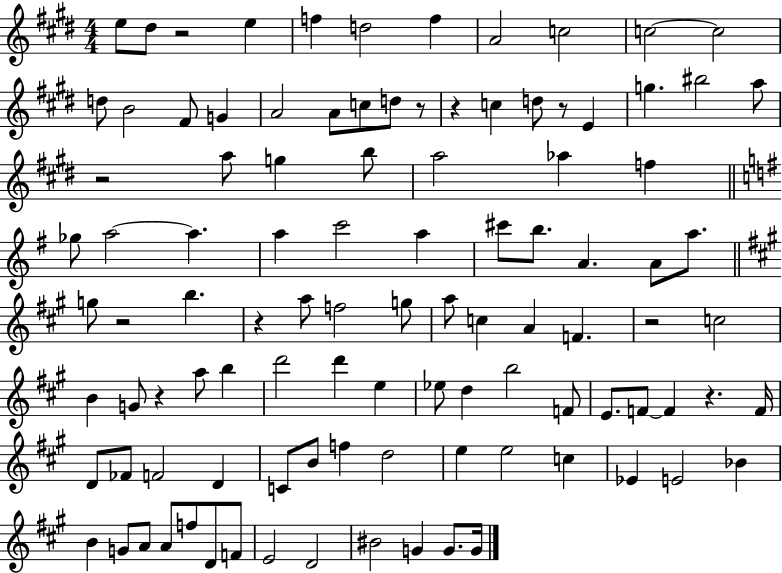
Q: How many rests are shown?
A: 10